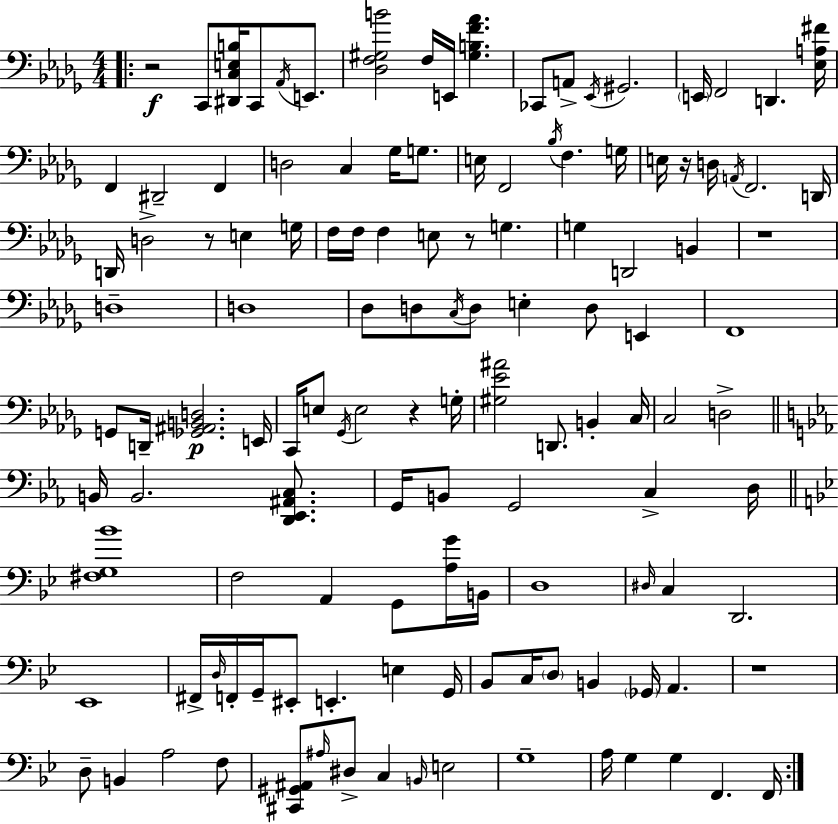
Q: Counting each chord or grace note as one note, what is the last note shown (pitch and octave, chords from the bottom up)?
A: F2